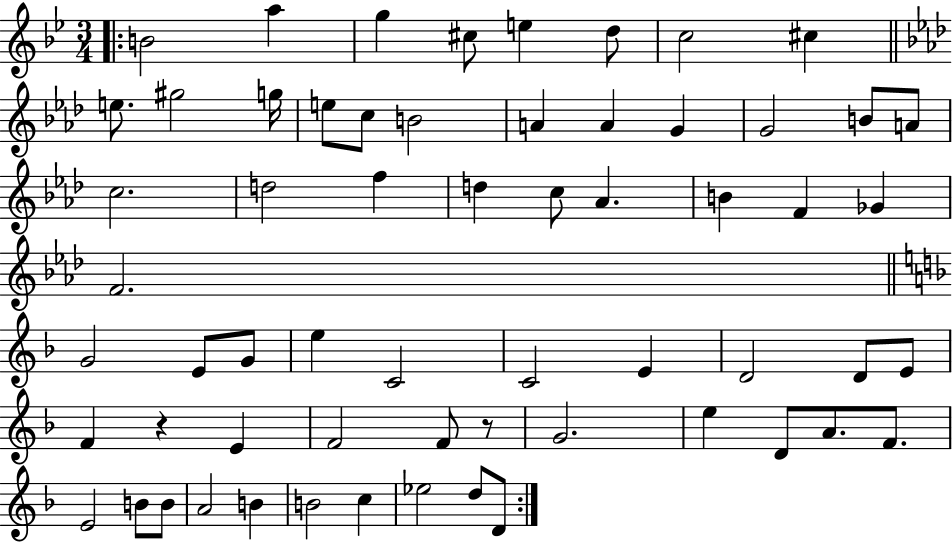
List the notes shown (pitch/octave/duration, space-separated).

B4/h A5/q G5/q C#5/e E5/q D5/e C5/h C#5/q E5/e. G#5/h G5/s E5/e C5/e B4/h A4/q A4/q G4/q G4/h B4/e A4/e C5/h. D5/h F5/q D5/q C5/e Ab4/q. B4/q F4/q Gb4/q F4/h. G4/h E4/e G4/e E5/q C4/h C4/h E4/q D4/h D4/e E4/e F4/q R/q E4/q F4/h F4/e R/e G4/h. E5/q D4/e A4/e. F4/e. E4/h B4/e B4/e A4/h B4/q B4/h C5/q Eb5/h D5/e D4/e